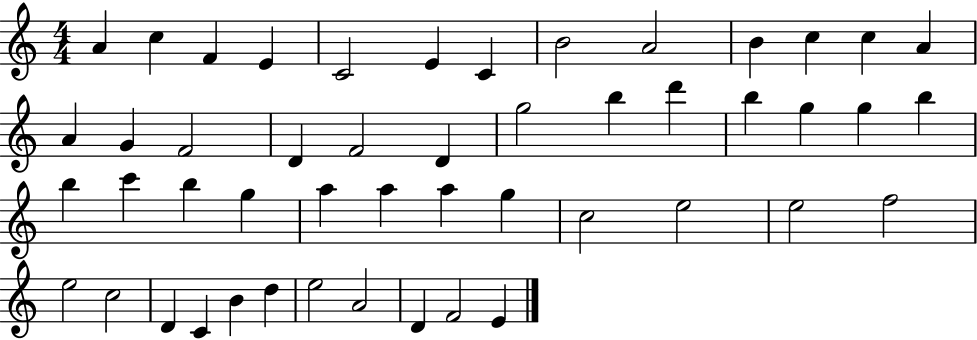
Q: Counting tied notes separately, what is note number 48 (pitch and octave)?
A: F4